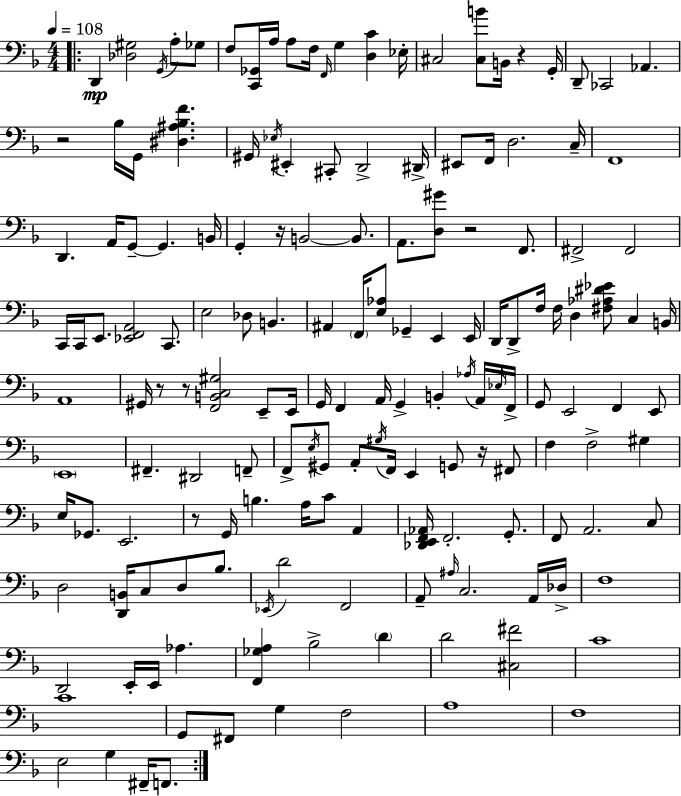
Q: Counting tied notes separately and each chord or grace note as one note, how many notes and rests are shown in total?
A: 161